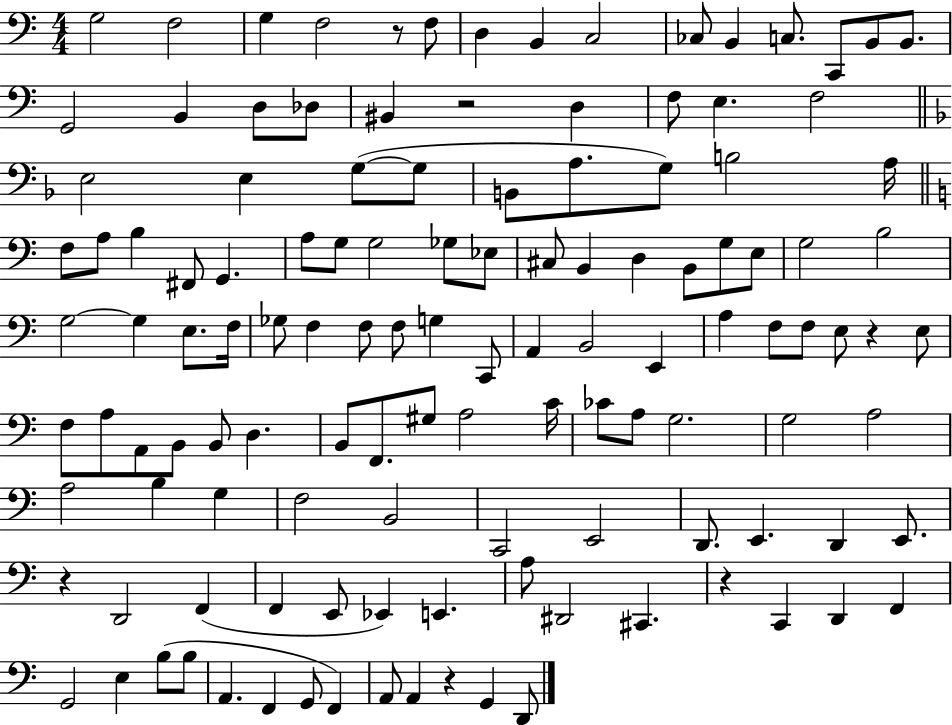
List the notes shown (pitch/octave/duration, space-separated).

G3/h F3/h G3/q F3/h R/e F3/e D3/q B2/q C3/h Cb3/e B2/q C3/e. C2/e B2/e B2/e. G2/h B2/q D3/e Db3/e B#2/q R/h D3/q F3/e E3/q. F3/h E3/h E3/q G3/e G3/e B2/e A3/e. G3/e B3/h A3/s F3/e A3/e B3/q F#2/e G2/q. A3/e G3/e G3/h Gb3/e Eb3/e C#3/e B2/q D3/q B2/e G3/e E3/e G3/h B3/h G3/h G3/q E3/e. F3/s Gb3/e F3/q F3/e F3/e G3/q C2/e A2/q B2/h E2/q A3/q F3/e F3/e E3/e R/q E3/e F3/e A3/e A2/e B2/e B2/e D3/q. B2/e F2/e. G#3/e A3/h C4/s Cb4/e A3/e G3/h. G3/h A3/h A3/h B3/q G3/q F3/h B2/h C2/h E2/h D2/e. E2/q. D2/q E2/e. R/q D2/h F2/q F2/q E2/e Eb2/q E2/q. A3/e D#2/h C#2/q. R/q C2/q D2/q F2/q G2/h E3/q B3/e B3/e A2/q. F2/q G2/e F2/q A2/e A2/q R/q G2/q D2/e